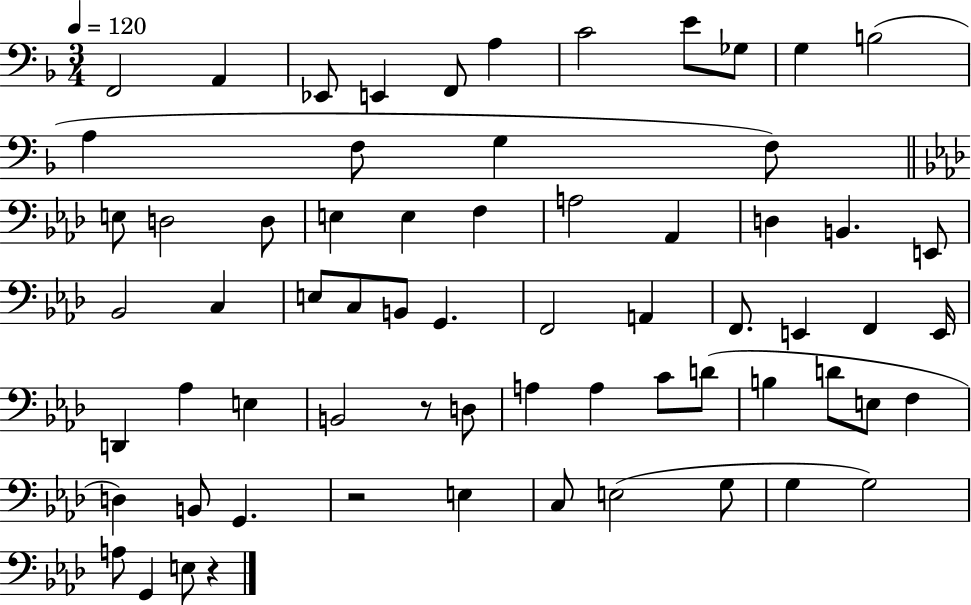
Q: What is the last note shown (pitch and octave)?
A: E3